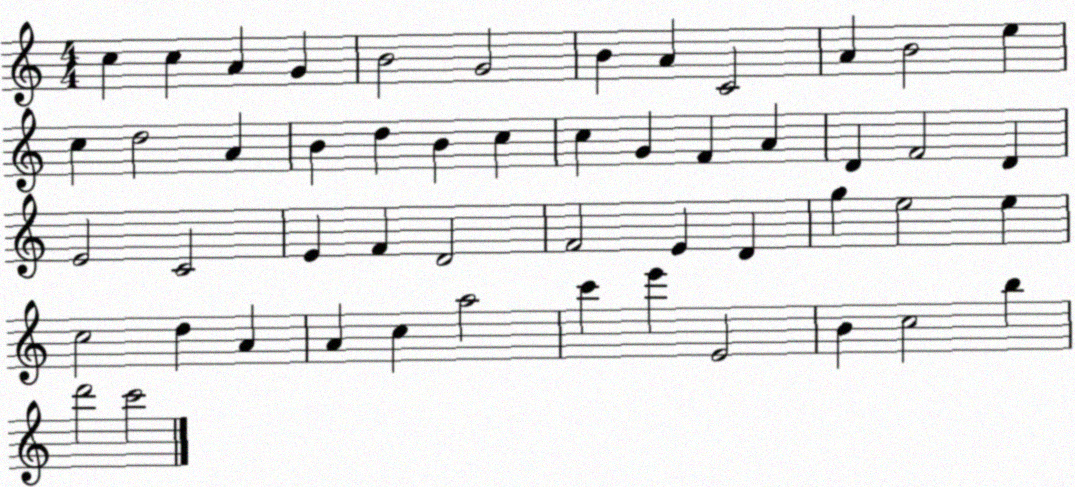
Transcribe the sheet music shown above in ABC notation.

X:1
T:
M:4/4
L:1/8
K:C
c2 c2 A2 G2 | B4 G4 | B2 A2 C4 | A2 B4 e2 |
c2 d4 A2 | B2 d2 B2 c2 | c2 G2 F2 A2 | D2 F4 D2 |
E4 C4 | E2 F2 D4 | F4 E2 D2 | g2 e4 e2 |
c4 d2 A2 | A2 c2 a4 | c'2 e'2 E4 | B2 c4 b2 |
d'4 c'4 |]